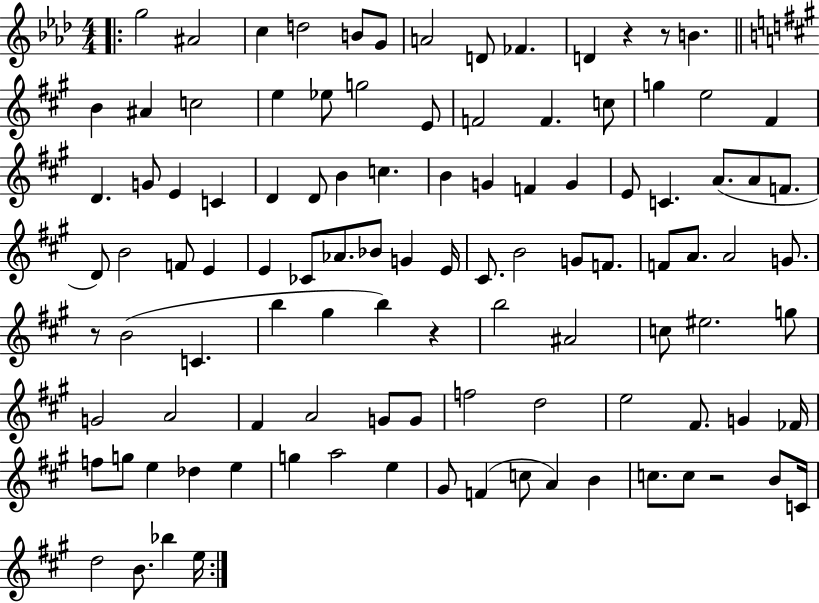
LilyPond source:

{
  \clef treble
  \numericTimeSignature
  \time 4/4
  \key aes \major
  \repeat volta 2 { \bar ".|:" g''2 ais'2 | c''4 d''2 b'8 g'8 | a'2 d'8 fes'4. | d'4 r4 r8 b'4. | \break \bar "||" \break \key a \major b'4 ais'4 c''2 | e''4 ees''8 g''2 e'8 | f'2 f'4. c''8 | g''4 e''2 fis'4 | \break d'4. g'8 e'4 c'4 | d'4 d'8 b'4 c''4. | b'4 g'4 f'4 g'4 | e'8 c'4. a'8.( a'8 f'8. | \break d'8) b'2 f'8 e'4 | e'4 ces'8 aes'8. bes'8 g'4 e'16 | cis'8. b'2 g'8 f'8. | f'8 a'8. a'2 g'8. | \break r8 b'2( c'4. | b''4 gis''4 b''4) r4 | b''2 ais'2 | c''8 eis''2. g''8 | \break g'2 a'2 | fis'4 a'2 g'8 g'8 | f''2 d''2 | e''2 fis'8. g'4 fes'16 | \break f''8 g''8 e''4 des''4 e''4 | g''4 a''2 e''4 | gis'8 f'4( c''8 a'4) b'4 | c''8. c''8 r2 b'8 c'16 | \break d''2 b'8. bes''4 e''16 | }
}